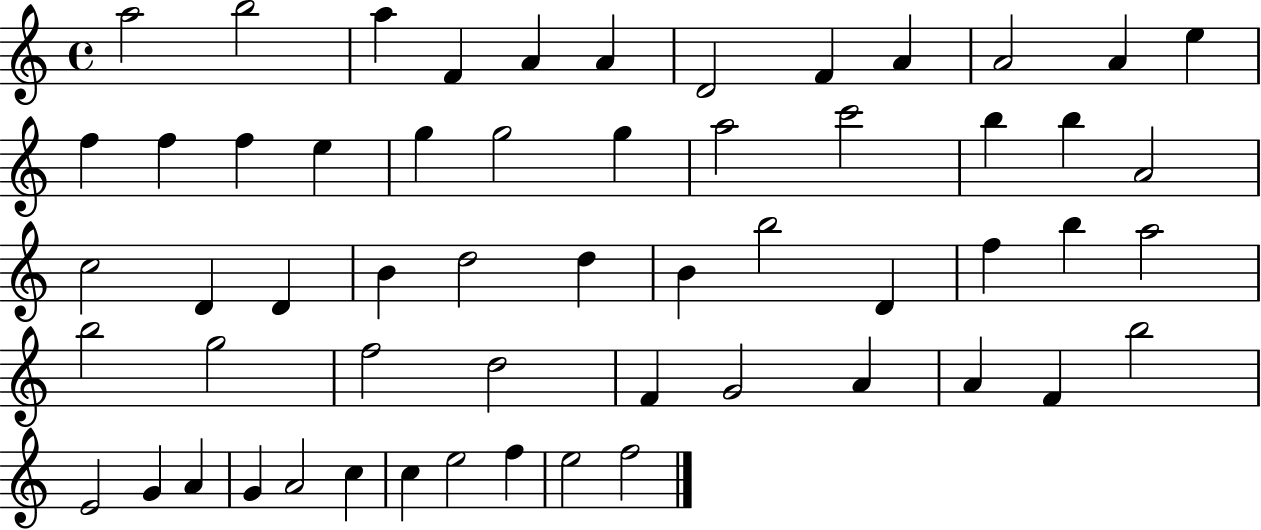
X:1
T:
M:C
L:1/8
K:C
a4 b4 | a2 F2 A2 A2 | D4 F2 A2 | A4 A2 e2 |
f2 f2 f2 e2 | g2 g4 g2 | a4 c'4 | b2 b2 A4 |
c4 D2 D2 | B2 d4 d2 | B2 b4 D2 | f2 b2 a4 |
b4 g4 | f4 d4 | F2 G4 A2 | A2 F2 b4 |
E4 G2 A2 | G2 A4 c2 | c2 e4 f2 | e4 f4 |]